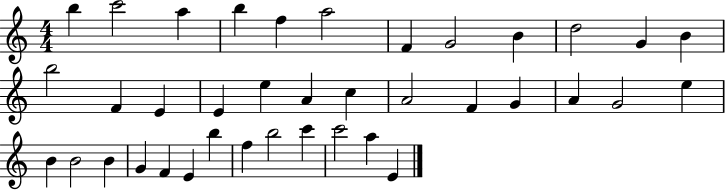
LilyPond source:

{
  \clef treble
  \numericTimeSignature
  \time 4/4
  \key c \major
  b''4 c'''2 a''4 | b''4 f''4 a''2 | f'4 g'2 b'4 | d''2 g'4 b'4 | \break b''2 f'4 e'4 | e'4 e''4 a'4 c''4 | a'2 f'4 g'4 | a'4 g'2 e''4 | \break b'4 b'2 b'4 | g'4 f'4 e'4 b''4 | f''4 b''2 c'''4 | c'''2 a''4 e'4 | \break \bar "|."
}